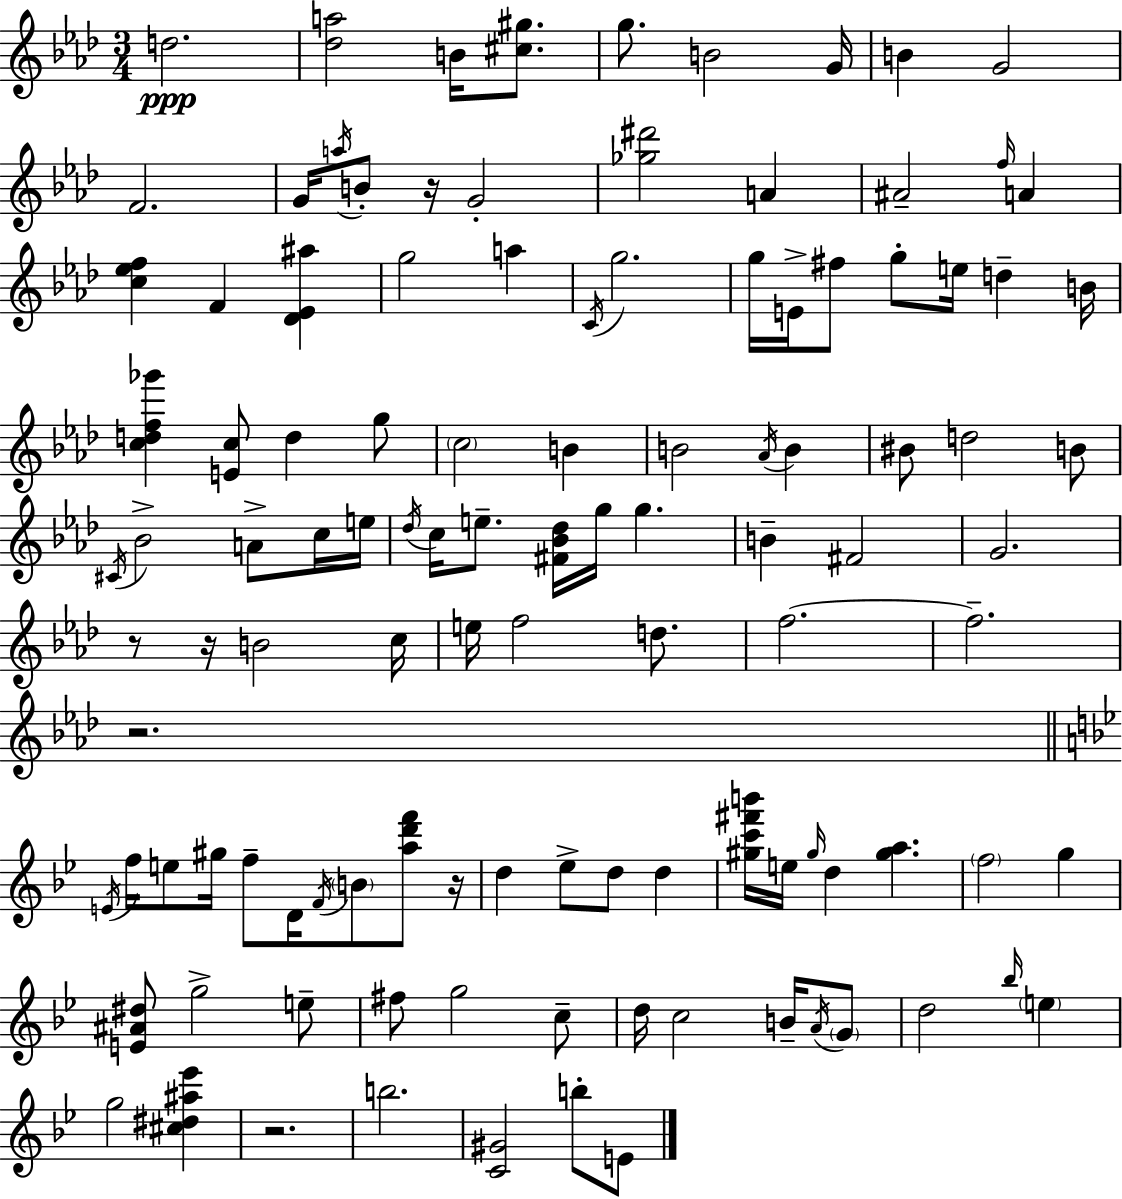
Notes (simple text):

D5/h. [Db5,A5]/h B4/s [C#5,G#5]/e. G5/e. B4/h G4/s B4/q G4/h F4/h. G4/s {A5/s} B4/e R/s G4/h [Gb5,D#6]/h A4/q A#4/h {F5/s} A4/q [C5,Eb5,F5]/q F4/q [Db4,Eb4,A#5]/q G5/h A5/q {C4/s} G5/h. G5/s E4/s F#5/e G5/e E5/s D5/q B4/s [C5,D5,F5,Gb6]/q [E4,C5]/e D5/q G5/e C5/h B4/q B4/h {Ab4/s} B4/q B#4/e D5/h B4/e {C#4/s} Bb4/h A4/e C5/s E5/s {Db5/s} C5/s E5/e. [F#4,Bb4,Db5]/s G5/s G5/q. B4/q F#4/h G4/h. R/e R/s B4/h C5/s E5/s F5/h D5/e. F5/h. F5/h. R/h. {E4/s} F5/s E5/e G#5/s F5/e D4/s {F4/s} B4/e [A5,D6,F6]/e R/s D5/q Eb5/e D5/e D5/q [G#5,C6,F#6,B6]/s E5/s {G#5/s} D5/q [G#5,A5]/q. F5/h G5/q [E4,A#4,D#5]/e G5/h E5/e F#5/e G5/h C5/e D5/s C5/h B4/s {A4/s} G4/e D5/h {Bb5/s} E5/q G5/h [C#5,D#5,A#5,Eb6]/q R/h. B5/h. [C4,G#4]/h B5/e E4/e